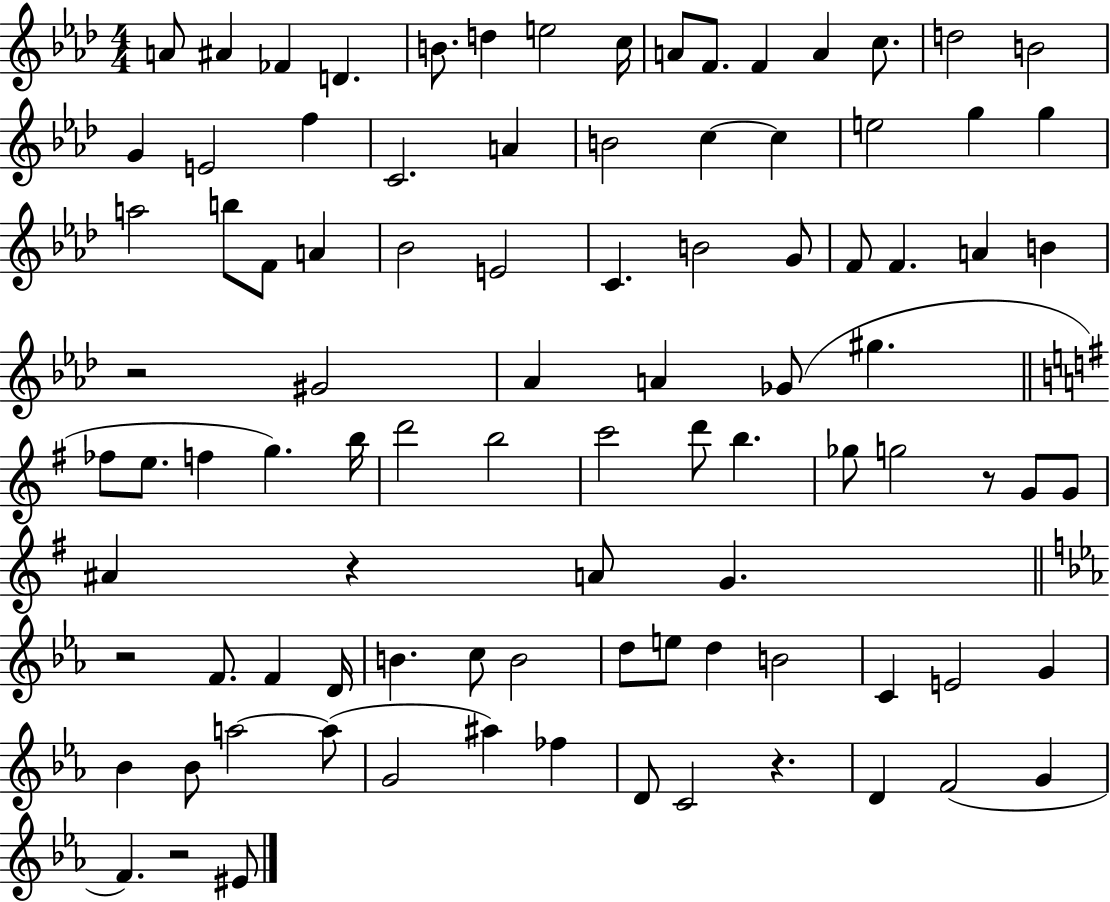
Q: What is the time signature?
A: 4/4